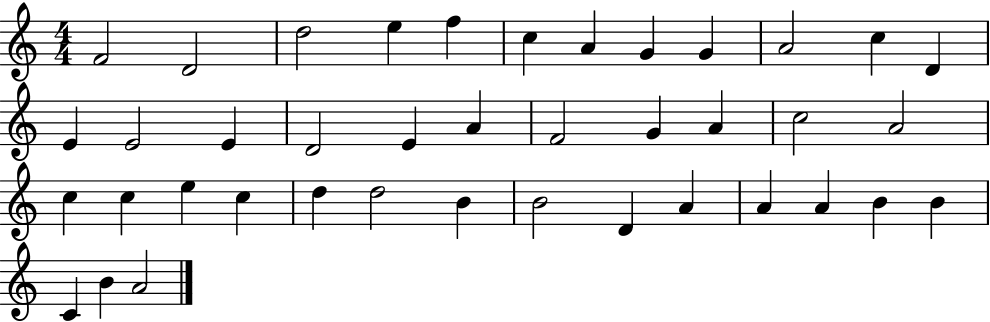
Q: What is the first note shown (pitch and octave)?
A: F4